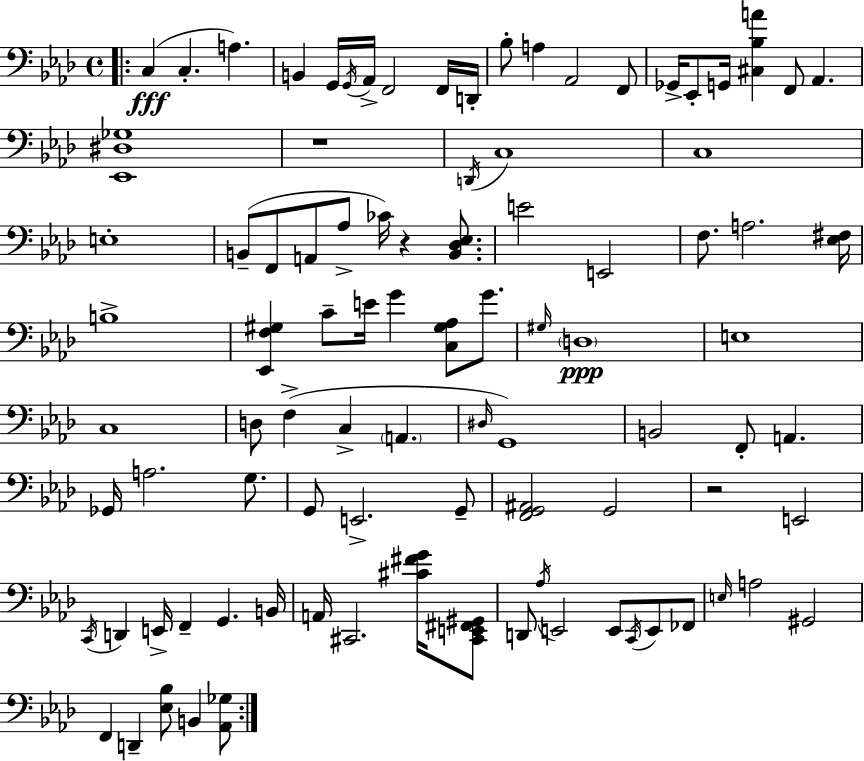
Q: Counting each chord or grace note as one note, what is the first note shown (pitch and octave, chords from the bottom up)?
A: C3